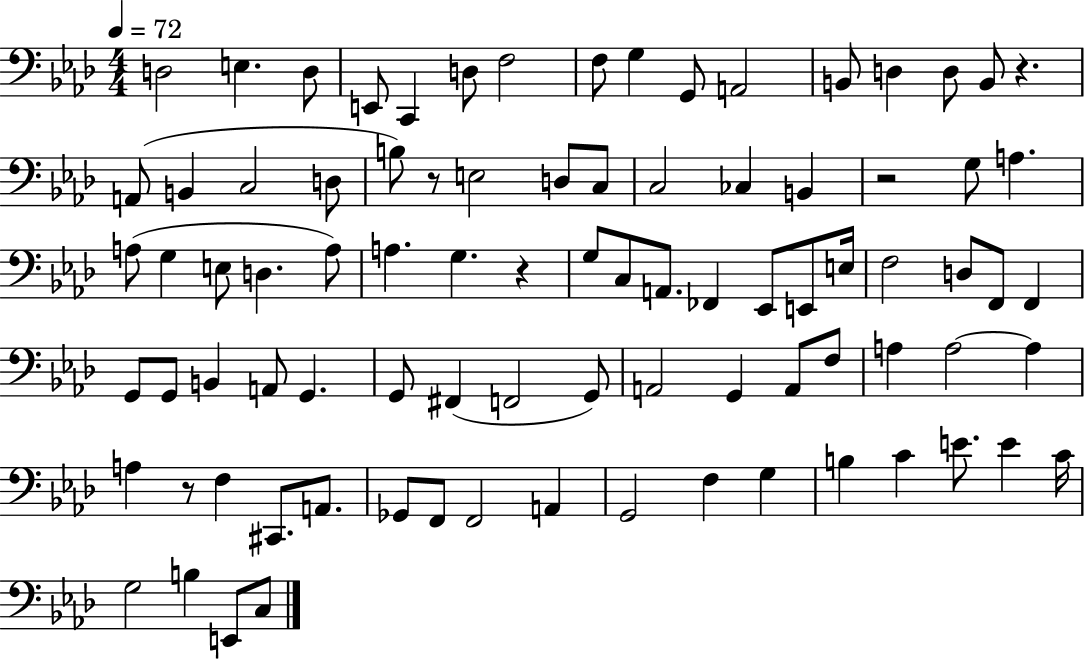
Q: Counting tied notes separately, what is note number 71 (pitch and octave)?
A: G2